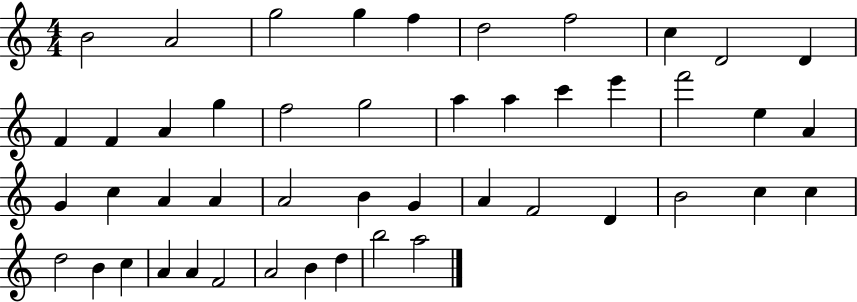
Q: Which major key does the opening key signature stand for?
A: C major